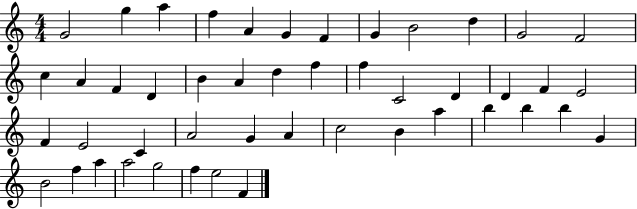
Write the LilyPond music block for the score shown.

{
  \clef treble
  \numericTimeSignature
  \time 4/4
  \key c \major
  g'2 g''4 a''4 | f''4 a'4 g'4 f'4 | g'4 b'2 d''4 | g'2 f'2 | \break c''4 a'4 f'4 d'4 | b'4 a'4 d''4 f''4 | f''4 c'2 d'4 | d'4 f'4 e'2 | \break f'4 e'2 c'4 | a'2 g'4 a'4 | c''2 b'4 a''4 | b''4 b''4 b''4 g'4 | \break b'2 f''4 a''4 | a''2 g''2 | f''4 e''2 f'4 | \bar "|."
}